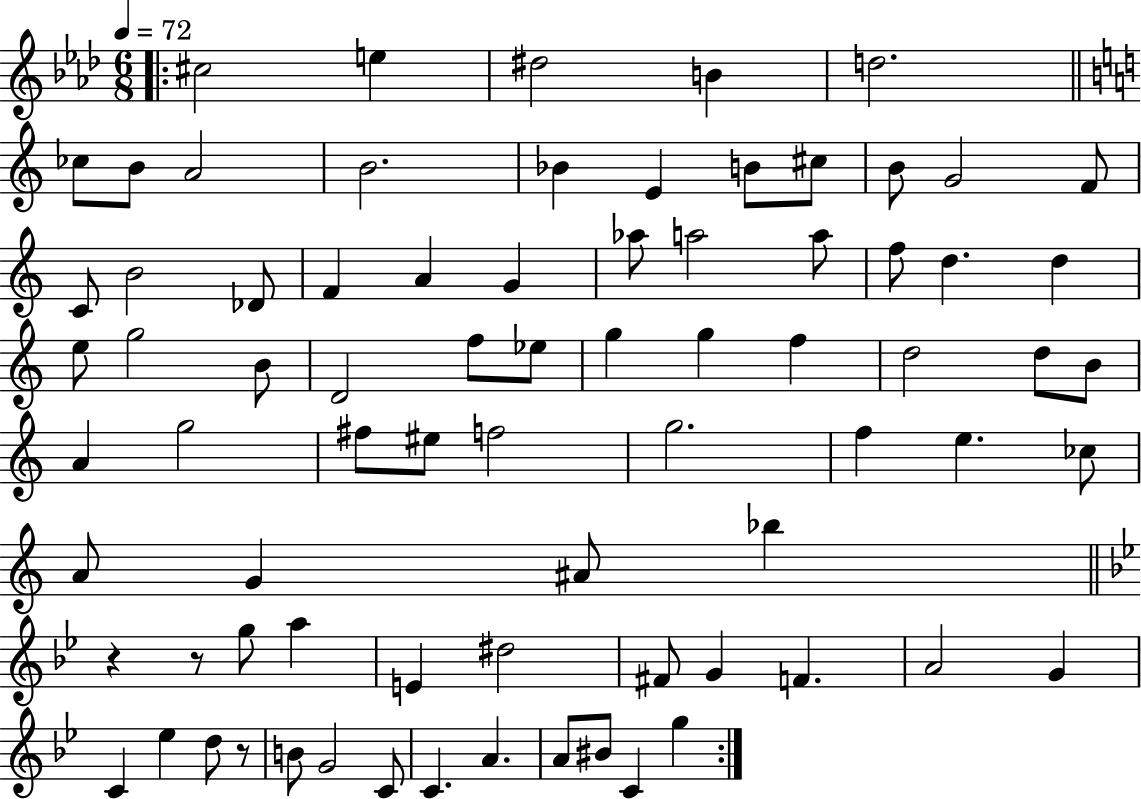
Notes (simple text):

C#5/h E5/q D#5/h B4/q D5/h. Cb5/e B4/e A4/h B4/h. Bb4/q E4/q B4/e C#5/e B4/e G4/h F4/e C4/e B4/h Db4/e F4/q A4/q G4/q Ab5/e A5/h A5/e F5/e D5/q. D5/q E5/e G5/h B4/e D4/h F5/e Eb5/e G5/q G5/q F5/q D5/h D5/e B4/e A4/q G5/h F#5/e E#5/e F5/h G5/h. F5/q E5/q. Cb5/e A4/e G4/q A#4/e Bb5/q R/q R/e G5/e A5/q E4/q D#5/h F#4/e G4/q F4/q. A4/h G4/q C4/q Eb5/q D5/e R/e B4/e G4/h C4/e C4/q. A4/q. A4/e B#4/e C4/q G5/q